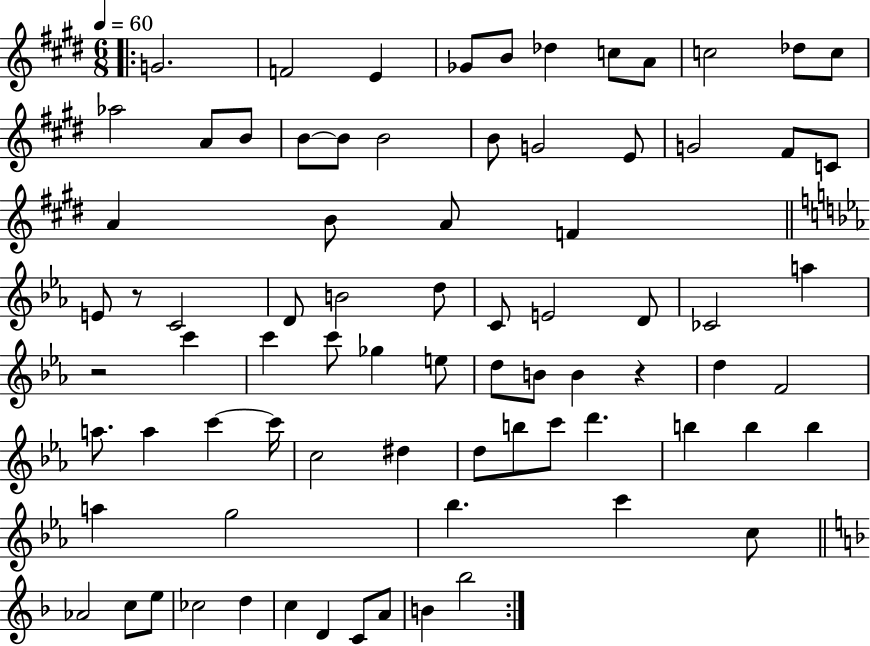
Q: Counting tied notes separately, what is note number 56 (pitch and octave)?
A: C6